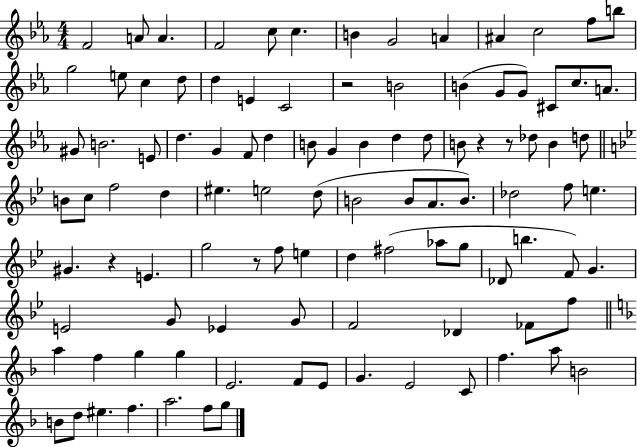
F4/h A4/e A4/q. F4/h C5/e C5/q. B4/q G4/h A4/q A#4/q C5/h F5/e B5/e G5/h E5/e C5/q D5/e D5/q E4/q C4/h R/h B4/h B4/q G4/e G4/e C#4/e C5/e. A4/e. G#4/e B4/h. E4/e D5/q. G4/q F4/e D5/q B4/e G4/q B4/q D5/q D5/e B4/e R/q R/e Db5/e B4/q D5/e B4/e C5/e F5/h D5/q E#5/q. E5/h D5/e B4/h B4/e A4/e. B4/e. Db5/h F5/e E5/q. G#4/q. R/q E4/q. G5/h R/e F5/e E5/q D5/q F#5/h Ab5/e G5/e Db4/e B5/q. F4/e G4/q. E4/h G4/e Eb4/q G4/e F4/h Db4/q Fb4/e F5/e A5/q F5/q G5/q G5/q E4/h. F4/e E4/e G4/q. E4/h C4/e F5/q. A5/e B4/h B4/e D5/e E#5/q. F5/q. A5/h. F5/e G5/e